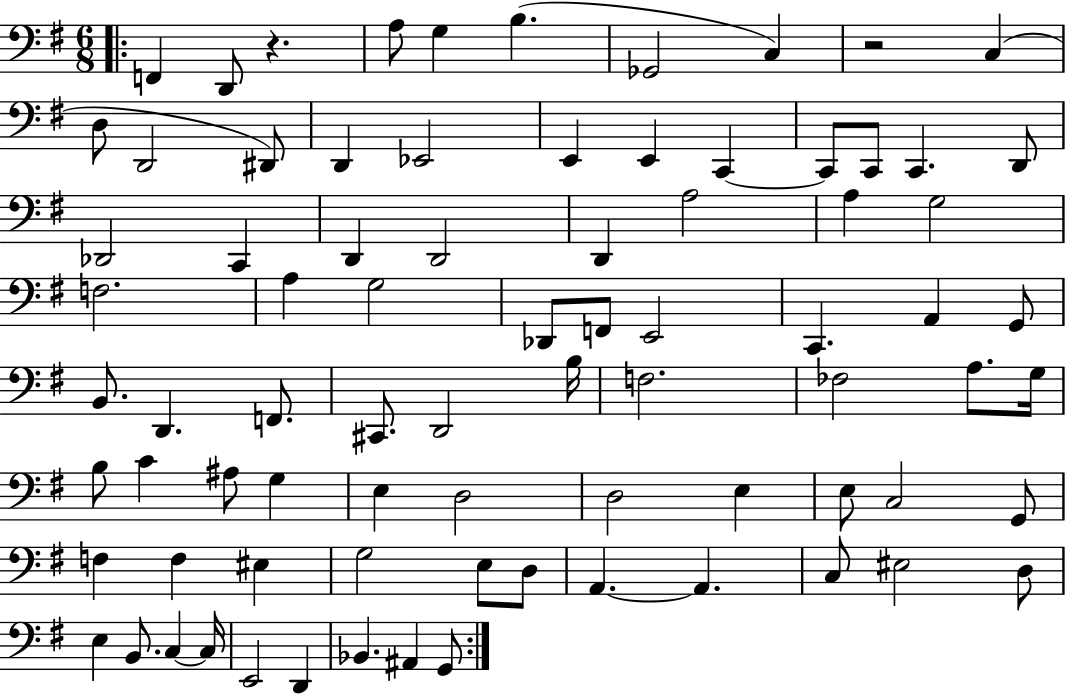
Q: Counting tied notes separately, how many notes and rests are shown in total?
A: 80